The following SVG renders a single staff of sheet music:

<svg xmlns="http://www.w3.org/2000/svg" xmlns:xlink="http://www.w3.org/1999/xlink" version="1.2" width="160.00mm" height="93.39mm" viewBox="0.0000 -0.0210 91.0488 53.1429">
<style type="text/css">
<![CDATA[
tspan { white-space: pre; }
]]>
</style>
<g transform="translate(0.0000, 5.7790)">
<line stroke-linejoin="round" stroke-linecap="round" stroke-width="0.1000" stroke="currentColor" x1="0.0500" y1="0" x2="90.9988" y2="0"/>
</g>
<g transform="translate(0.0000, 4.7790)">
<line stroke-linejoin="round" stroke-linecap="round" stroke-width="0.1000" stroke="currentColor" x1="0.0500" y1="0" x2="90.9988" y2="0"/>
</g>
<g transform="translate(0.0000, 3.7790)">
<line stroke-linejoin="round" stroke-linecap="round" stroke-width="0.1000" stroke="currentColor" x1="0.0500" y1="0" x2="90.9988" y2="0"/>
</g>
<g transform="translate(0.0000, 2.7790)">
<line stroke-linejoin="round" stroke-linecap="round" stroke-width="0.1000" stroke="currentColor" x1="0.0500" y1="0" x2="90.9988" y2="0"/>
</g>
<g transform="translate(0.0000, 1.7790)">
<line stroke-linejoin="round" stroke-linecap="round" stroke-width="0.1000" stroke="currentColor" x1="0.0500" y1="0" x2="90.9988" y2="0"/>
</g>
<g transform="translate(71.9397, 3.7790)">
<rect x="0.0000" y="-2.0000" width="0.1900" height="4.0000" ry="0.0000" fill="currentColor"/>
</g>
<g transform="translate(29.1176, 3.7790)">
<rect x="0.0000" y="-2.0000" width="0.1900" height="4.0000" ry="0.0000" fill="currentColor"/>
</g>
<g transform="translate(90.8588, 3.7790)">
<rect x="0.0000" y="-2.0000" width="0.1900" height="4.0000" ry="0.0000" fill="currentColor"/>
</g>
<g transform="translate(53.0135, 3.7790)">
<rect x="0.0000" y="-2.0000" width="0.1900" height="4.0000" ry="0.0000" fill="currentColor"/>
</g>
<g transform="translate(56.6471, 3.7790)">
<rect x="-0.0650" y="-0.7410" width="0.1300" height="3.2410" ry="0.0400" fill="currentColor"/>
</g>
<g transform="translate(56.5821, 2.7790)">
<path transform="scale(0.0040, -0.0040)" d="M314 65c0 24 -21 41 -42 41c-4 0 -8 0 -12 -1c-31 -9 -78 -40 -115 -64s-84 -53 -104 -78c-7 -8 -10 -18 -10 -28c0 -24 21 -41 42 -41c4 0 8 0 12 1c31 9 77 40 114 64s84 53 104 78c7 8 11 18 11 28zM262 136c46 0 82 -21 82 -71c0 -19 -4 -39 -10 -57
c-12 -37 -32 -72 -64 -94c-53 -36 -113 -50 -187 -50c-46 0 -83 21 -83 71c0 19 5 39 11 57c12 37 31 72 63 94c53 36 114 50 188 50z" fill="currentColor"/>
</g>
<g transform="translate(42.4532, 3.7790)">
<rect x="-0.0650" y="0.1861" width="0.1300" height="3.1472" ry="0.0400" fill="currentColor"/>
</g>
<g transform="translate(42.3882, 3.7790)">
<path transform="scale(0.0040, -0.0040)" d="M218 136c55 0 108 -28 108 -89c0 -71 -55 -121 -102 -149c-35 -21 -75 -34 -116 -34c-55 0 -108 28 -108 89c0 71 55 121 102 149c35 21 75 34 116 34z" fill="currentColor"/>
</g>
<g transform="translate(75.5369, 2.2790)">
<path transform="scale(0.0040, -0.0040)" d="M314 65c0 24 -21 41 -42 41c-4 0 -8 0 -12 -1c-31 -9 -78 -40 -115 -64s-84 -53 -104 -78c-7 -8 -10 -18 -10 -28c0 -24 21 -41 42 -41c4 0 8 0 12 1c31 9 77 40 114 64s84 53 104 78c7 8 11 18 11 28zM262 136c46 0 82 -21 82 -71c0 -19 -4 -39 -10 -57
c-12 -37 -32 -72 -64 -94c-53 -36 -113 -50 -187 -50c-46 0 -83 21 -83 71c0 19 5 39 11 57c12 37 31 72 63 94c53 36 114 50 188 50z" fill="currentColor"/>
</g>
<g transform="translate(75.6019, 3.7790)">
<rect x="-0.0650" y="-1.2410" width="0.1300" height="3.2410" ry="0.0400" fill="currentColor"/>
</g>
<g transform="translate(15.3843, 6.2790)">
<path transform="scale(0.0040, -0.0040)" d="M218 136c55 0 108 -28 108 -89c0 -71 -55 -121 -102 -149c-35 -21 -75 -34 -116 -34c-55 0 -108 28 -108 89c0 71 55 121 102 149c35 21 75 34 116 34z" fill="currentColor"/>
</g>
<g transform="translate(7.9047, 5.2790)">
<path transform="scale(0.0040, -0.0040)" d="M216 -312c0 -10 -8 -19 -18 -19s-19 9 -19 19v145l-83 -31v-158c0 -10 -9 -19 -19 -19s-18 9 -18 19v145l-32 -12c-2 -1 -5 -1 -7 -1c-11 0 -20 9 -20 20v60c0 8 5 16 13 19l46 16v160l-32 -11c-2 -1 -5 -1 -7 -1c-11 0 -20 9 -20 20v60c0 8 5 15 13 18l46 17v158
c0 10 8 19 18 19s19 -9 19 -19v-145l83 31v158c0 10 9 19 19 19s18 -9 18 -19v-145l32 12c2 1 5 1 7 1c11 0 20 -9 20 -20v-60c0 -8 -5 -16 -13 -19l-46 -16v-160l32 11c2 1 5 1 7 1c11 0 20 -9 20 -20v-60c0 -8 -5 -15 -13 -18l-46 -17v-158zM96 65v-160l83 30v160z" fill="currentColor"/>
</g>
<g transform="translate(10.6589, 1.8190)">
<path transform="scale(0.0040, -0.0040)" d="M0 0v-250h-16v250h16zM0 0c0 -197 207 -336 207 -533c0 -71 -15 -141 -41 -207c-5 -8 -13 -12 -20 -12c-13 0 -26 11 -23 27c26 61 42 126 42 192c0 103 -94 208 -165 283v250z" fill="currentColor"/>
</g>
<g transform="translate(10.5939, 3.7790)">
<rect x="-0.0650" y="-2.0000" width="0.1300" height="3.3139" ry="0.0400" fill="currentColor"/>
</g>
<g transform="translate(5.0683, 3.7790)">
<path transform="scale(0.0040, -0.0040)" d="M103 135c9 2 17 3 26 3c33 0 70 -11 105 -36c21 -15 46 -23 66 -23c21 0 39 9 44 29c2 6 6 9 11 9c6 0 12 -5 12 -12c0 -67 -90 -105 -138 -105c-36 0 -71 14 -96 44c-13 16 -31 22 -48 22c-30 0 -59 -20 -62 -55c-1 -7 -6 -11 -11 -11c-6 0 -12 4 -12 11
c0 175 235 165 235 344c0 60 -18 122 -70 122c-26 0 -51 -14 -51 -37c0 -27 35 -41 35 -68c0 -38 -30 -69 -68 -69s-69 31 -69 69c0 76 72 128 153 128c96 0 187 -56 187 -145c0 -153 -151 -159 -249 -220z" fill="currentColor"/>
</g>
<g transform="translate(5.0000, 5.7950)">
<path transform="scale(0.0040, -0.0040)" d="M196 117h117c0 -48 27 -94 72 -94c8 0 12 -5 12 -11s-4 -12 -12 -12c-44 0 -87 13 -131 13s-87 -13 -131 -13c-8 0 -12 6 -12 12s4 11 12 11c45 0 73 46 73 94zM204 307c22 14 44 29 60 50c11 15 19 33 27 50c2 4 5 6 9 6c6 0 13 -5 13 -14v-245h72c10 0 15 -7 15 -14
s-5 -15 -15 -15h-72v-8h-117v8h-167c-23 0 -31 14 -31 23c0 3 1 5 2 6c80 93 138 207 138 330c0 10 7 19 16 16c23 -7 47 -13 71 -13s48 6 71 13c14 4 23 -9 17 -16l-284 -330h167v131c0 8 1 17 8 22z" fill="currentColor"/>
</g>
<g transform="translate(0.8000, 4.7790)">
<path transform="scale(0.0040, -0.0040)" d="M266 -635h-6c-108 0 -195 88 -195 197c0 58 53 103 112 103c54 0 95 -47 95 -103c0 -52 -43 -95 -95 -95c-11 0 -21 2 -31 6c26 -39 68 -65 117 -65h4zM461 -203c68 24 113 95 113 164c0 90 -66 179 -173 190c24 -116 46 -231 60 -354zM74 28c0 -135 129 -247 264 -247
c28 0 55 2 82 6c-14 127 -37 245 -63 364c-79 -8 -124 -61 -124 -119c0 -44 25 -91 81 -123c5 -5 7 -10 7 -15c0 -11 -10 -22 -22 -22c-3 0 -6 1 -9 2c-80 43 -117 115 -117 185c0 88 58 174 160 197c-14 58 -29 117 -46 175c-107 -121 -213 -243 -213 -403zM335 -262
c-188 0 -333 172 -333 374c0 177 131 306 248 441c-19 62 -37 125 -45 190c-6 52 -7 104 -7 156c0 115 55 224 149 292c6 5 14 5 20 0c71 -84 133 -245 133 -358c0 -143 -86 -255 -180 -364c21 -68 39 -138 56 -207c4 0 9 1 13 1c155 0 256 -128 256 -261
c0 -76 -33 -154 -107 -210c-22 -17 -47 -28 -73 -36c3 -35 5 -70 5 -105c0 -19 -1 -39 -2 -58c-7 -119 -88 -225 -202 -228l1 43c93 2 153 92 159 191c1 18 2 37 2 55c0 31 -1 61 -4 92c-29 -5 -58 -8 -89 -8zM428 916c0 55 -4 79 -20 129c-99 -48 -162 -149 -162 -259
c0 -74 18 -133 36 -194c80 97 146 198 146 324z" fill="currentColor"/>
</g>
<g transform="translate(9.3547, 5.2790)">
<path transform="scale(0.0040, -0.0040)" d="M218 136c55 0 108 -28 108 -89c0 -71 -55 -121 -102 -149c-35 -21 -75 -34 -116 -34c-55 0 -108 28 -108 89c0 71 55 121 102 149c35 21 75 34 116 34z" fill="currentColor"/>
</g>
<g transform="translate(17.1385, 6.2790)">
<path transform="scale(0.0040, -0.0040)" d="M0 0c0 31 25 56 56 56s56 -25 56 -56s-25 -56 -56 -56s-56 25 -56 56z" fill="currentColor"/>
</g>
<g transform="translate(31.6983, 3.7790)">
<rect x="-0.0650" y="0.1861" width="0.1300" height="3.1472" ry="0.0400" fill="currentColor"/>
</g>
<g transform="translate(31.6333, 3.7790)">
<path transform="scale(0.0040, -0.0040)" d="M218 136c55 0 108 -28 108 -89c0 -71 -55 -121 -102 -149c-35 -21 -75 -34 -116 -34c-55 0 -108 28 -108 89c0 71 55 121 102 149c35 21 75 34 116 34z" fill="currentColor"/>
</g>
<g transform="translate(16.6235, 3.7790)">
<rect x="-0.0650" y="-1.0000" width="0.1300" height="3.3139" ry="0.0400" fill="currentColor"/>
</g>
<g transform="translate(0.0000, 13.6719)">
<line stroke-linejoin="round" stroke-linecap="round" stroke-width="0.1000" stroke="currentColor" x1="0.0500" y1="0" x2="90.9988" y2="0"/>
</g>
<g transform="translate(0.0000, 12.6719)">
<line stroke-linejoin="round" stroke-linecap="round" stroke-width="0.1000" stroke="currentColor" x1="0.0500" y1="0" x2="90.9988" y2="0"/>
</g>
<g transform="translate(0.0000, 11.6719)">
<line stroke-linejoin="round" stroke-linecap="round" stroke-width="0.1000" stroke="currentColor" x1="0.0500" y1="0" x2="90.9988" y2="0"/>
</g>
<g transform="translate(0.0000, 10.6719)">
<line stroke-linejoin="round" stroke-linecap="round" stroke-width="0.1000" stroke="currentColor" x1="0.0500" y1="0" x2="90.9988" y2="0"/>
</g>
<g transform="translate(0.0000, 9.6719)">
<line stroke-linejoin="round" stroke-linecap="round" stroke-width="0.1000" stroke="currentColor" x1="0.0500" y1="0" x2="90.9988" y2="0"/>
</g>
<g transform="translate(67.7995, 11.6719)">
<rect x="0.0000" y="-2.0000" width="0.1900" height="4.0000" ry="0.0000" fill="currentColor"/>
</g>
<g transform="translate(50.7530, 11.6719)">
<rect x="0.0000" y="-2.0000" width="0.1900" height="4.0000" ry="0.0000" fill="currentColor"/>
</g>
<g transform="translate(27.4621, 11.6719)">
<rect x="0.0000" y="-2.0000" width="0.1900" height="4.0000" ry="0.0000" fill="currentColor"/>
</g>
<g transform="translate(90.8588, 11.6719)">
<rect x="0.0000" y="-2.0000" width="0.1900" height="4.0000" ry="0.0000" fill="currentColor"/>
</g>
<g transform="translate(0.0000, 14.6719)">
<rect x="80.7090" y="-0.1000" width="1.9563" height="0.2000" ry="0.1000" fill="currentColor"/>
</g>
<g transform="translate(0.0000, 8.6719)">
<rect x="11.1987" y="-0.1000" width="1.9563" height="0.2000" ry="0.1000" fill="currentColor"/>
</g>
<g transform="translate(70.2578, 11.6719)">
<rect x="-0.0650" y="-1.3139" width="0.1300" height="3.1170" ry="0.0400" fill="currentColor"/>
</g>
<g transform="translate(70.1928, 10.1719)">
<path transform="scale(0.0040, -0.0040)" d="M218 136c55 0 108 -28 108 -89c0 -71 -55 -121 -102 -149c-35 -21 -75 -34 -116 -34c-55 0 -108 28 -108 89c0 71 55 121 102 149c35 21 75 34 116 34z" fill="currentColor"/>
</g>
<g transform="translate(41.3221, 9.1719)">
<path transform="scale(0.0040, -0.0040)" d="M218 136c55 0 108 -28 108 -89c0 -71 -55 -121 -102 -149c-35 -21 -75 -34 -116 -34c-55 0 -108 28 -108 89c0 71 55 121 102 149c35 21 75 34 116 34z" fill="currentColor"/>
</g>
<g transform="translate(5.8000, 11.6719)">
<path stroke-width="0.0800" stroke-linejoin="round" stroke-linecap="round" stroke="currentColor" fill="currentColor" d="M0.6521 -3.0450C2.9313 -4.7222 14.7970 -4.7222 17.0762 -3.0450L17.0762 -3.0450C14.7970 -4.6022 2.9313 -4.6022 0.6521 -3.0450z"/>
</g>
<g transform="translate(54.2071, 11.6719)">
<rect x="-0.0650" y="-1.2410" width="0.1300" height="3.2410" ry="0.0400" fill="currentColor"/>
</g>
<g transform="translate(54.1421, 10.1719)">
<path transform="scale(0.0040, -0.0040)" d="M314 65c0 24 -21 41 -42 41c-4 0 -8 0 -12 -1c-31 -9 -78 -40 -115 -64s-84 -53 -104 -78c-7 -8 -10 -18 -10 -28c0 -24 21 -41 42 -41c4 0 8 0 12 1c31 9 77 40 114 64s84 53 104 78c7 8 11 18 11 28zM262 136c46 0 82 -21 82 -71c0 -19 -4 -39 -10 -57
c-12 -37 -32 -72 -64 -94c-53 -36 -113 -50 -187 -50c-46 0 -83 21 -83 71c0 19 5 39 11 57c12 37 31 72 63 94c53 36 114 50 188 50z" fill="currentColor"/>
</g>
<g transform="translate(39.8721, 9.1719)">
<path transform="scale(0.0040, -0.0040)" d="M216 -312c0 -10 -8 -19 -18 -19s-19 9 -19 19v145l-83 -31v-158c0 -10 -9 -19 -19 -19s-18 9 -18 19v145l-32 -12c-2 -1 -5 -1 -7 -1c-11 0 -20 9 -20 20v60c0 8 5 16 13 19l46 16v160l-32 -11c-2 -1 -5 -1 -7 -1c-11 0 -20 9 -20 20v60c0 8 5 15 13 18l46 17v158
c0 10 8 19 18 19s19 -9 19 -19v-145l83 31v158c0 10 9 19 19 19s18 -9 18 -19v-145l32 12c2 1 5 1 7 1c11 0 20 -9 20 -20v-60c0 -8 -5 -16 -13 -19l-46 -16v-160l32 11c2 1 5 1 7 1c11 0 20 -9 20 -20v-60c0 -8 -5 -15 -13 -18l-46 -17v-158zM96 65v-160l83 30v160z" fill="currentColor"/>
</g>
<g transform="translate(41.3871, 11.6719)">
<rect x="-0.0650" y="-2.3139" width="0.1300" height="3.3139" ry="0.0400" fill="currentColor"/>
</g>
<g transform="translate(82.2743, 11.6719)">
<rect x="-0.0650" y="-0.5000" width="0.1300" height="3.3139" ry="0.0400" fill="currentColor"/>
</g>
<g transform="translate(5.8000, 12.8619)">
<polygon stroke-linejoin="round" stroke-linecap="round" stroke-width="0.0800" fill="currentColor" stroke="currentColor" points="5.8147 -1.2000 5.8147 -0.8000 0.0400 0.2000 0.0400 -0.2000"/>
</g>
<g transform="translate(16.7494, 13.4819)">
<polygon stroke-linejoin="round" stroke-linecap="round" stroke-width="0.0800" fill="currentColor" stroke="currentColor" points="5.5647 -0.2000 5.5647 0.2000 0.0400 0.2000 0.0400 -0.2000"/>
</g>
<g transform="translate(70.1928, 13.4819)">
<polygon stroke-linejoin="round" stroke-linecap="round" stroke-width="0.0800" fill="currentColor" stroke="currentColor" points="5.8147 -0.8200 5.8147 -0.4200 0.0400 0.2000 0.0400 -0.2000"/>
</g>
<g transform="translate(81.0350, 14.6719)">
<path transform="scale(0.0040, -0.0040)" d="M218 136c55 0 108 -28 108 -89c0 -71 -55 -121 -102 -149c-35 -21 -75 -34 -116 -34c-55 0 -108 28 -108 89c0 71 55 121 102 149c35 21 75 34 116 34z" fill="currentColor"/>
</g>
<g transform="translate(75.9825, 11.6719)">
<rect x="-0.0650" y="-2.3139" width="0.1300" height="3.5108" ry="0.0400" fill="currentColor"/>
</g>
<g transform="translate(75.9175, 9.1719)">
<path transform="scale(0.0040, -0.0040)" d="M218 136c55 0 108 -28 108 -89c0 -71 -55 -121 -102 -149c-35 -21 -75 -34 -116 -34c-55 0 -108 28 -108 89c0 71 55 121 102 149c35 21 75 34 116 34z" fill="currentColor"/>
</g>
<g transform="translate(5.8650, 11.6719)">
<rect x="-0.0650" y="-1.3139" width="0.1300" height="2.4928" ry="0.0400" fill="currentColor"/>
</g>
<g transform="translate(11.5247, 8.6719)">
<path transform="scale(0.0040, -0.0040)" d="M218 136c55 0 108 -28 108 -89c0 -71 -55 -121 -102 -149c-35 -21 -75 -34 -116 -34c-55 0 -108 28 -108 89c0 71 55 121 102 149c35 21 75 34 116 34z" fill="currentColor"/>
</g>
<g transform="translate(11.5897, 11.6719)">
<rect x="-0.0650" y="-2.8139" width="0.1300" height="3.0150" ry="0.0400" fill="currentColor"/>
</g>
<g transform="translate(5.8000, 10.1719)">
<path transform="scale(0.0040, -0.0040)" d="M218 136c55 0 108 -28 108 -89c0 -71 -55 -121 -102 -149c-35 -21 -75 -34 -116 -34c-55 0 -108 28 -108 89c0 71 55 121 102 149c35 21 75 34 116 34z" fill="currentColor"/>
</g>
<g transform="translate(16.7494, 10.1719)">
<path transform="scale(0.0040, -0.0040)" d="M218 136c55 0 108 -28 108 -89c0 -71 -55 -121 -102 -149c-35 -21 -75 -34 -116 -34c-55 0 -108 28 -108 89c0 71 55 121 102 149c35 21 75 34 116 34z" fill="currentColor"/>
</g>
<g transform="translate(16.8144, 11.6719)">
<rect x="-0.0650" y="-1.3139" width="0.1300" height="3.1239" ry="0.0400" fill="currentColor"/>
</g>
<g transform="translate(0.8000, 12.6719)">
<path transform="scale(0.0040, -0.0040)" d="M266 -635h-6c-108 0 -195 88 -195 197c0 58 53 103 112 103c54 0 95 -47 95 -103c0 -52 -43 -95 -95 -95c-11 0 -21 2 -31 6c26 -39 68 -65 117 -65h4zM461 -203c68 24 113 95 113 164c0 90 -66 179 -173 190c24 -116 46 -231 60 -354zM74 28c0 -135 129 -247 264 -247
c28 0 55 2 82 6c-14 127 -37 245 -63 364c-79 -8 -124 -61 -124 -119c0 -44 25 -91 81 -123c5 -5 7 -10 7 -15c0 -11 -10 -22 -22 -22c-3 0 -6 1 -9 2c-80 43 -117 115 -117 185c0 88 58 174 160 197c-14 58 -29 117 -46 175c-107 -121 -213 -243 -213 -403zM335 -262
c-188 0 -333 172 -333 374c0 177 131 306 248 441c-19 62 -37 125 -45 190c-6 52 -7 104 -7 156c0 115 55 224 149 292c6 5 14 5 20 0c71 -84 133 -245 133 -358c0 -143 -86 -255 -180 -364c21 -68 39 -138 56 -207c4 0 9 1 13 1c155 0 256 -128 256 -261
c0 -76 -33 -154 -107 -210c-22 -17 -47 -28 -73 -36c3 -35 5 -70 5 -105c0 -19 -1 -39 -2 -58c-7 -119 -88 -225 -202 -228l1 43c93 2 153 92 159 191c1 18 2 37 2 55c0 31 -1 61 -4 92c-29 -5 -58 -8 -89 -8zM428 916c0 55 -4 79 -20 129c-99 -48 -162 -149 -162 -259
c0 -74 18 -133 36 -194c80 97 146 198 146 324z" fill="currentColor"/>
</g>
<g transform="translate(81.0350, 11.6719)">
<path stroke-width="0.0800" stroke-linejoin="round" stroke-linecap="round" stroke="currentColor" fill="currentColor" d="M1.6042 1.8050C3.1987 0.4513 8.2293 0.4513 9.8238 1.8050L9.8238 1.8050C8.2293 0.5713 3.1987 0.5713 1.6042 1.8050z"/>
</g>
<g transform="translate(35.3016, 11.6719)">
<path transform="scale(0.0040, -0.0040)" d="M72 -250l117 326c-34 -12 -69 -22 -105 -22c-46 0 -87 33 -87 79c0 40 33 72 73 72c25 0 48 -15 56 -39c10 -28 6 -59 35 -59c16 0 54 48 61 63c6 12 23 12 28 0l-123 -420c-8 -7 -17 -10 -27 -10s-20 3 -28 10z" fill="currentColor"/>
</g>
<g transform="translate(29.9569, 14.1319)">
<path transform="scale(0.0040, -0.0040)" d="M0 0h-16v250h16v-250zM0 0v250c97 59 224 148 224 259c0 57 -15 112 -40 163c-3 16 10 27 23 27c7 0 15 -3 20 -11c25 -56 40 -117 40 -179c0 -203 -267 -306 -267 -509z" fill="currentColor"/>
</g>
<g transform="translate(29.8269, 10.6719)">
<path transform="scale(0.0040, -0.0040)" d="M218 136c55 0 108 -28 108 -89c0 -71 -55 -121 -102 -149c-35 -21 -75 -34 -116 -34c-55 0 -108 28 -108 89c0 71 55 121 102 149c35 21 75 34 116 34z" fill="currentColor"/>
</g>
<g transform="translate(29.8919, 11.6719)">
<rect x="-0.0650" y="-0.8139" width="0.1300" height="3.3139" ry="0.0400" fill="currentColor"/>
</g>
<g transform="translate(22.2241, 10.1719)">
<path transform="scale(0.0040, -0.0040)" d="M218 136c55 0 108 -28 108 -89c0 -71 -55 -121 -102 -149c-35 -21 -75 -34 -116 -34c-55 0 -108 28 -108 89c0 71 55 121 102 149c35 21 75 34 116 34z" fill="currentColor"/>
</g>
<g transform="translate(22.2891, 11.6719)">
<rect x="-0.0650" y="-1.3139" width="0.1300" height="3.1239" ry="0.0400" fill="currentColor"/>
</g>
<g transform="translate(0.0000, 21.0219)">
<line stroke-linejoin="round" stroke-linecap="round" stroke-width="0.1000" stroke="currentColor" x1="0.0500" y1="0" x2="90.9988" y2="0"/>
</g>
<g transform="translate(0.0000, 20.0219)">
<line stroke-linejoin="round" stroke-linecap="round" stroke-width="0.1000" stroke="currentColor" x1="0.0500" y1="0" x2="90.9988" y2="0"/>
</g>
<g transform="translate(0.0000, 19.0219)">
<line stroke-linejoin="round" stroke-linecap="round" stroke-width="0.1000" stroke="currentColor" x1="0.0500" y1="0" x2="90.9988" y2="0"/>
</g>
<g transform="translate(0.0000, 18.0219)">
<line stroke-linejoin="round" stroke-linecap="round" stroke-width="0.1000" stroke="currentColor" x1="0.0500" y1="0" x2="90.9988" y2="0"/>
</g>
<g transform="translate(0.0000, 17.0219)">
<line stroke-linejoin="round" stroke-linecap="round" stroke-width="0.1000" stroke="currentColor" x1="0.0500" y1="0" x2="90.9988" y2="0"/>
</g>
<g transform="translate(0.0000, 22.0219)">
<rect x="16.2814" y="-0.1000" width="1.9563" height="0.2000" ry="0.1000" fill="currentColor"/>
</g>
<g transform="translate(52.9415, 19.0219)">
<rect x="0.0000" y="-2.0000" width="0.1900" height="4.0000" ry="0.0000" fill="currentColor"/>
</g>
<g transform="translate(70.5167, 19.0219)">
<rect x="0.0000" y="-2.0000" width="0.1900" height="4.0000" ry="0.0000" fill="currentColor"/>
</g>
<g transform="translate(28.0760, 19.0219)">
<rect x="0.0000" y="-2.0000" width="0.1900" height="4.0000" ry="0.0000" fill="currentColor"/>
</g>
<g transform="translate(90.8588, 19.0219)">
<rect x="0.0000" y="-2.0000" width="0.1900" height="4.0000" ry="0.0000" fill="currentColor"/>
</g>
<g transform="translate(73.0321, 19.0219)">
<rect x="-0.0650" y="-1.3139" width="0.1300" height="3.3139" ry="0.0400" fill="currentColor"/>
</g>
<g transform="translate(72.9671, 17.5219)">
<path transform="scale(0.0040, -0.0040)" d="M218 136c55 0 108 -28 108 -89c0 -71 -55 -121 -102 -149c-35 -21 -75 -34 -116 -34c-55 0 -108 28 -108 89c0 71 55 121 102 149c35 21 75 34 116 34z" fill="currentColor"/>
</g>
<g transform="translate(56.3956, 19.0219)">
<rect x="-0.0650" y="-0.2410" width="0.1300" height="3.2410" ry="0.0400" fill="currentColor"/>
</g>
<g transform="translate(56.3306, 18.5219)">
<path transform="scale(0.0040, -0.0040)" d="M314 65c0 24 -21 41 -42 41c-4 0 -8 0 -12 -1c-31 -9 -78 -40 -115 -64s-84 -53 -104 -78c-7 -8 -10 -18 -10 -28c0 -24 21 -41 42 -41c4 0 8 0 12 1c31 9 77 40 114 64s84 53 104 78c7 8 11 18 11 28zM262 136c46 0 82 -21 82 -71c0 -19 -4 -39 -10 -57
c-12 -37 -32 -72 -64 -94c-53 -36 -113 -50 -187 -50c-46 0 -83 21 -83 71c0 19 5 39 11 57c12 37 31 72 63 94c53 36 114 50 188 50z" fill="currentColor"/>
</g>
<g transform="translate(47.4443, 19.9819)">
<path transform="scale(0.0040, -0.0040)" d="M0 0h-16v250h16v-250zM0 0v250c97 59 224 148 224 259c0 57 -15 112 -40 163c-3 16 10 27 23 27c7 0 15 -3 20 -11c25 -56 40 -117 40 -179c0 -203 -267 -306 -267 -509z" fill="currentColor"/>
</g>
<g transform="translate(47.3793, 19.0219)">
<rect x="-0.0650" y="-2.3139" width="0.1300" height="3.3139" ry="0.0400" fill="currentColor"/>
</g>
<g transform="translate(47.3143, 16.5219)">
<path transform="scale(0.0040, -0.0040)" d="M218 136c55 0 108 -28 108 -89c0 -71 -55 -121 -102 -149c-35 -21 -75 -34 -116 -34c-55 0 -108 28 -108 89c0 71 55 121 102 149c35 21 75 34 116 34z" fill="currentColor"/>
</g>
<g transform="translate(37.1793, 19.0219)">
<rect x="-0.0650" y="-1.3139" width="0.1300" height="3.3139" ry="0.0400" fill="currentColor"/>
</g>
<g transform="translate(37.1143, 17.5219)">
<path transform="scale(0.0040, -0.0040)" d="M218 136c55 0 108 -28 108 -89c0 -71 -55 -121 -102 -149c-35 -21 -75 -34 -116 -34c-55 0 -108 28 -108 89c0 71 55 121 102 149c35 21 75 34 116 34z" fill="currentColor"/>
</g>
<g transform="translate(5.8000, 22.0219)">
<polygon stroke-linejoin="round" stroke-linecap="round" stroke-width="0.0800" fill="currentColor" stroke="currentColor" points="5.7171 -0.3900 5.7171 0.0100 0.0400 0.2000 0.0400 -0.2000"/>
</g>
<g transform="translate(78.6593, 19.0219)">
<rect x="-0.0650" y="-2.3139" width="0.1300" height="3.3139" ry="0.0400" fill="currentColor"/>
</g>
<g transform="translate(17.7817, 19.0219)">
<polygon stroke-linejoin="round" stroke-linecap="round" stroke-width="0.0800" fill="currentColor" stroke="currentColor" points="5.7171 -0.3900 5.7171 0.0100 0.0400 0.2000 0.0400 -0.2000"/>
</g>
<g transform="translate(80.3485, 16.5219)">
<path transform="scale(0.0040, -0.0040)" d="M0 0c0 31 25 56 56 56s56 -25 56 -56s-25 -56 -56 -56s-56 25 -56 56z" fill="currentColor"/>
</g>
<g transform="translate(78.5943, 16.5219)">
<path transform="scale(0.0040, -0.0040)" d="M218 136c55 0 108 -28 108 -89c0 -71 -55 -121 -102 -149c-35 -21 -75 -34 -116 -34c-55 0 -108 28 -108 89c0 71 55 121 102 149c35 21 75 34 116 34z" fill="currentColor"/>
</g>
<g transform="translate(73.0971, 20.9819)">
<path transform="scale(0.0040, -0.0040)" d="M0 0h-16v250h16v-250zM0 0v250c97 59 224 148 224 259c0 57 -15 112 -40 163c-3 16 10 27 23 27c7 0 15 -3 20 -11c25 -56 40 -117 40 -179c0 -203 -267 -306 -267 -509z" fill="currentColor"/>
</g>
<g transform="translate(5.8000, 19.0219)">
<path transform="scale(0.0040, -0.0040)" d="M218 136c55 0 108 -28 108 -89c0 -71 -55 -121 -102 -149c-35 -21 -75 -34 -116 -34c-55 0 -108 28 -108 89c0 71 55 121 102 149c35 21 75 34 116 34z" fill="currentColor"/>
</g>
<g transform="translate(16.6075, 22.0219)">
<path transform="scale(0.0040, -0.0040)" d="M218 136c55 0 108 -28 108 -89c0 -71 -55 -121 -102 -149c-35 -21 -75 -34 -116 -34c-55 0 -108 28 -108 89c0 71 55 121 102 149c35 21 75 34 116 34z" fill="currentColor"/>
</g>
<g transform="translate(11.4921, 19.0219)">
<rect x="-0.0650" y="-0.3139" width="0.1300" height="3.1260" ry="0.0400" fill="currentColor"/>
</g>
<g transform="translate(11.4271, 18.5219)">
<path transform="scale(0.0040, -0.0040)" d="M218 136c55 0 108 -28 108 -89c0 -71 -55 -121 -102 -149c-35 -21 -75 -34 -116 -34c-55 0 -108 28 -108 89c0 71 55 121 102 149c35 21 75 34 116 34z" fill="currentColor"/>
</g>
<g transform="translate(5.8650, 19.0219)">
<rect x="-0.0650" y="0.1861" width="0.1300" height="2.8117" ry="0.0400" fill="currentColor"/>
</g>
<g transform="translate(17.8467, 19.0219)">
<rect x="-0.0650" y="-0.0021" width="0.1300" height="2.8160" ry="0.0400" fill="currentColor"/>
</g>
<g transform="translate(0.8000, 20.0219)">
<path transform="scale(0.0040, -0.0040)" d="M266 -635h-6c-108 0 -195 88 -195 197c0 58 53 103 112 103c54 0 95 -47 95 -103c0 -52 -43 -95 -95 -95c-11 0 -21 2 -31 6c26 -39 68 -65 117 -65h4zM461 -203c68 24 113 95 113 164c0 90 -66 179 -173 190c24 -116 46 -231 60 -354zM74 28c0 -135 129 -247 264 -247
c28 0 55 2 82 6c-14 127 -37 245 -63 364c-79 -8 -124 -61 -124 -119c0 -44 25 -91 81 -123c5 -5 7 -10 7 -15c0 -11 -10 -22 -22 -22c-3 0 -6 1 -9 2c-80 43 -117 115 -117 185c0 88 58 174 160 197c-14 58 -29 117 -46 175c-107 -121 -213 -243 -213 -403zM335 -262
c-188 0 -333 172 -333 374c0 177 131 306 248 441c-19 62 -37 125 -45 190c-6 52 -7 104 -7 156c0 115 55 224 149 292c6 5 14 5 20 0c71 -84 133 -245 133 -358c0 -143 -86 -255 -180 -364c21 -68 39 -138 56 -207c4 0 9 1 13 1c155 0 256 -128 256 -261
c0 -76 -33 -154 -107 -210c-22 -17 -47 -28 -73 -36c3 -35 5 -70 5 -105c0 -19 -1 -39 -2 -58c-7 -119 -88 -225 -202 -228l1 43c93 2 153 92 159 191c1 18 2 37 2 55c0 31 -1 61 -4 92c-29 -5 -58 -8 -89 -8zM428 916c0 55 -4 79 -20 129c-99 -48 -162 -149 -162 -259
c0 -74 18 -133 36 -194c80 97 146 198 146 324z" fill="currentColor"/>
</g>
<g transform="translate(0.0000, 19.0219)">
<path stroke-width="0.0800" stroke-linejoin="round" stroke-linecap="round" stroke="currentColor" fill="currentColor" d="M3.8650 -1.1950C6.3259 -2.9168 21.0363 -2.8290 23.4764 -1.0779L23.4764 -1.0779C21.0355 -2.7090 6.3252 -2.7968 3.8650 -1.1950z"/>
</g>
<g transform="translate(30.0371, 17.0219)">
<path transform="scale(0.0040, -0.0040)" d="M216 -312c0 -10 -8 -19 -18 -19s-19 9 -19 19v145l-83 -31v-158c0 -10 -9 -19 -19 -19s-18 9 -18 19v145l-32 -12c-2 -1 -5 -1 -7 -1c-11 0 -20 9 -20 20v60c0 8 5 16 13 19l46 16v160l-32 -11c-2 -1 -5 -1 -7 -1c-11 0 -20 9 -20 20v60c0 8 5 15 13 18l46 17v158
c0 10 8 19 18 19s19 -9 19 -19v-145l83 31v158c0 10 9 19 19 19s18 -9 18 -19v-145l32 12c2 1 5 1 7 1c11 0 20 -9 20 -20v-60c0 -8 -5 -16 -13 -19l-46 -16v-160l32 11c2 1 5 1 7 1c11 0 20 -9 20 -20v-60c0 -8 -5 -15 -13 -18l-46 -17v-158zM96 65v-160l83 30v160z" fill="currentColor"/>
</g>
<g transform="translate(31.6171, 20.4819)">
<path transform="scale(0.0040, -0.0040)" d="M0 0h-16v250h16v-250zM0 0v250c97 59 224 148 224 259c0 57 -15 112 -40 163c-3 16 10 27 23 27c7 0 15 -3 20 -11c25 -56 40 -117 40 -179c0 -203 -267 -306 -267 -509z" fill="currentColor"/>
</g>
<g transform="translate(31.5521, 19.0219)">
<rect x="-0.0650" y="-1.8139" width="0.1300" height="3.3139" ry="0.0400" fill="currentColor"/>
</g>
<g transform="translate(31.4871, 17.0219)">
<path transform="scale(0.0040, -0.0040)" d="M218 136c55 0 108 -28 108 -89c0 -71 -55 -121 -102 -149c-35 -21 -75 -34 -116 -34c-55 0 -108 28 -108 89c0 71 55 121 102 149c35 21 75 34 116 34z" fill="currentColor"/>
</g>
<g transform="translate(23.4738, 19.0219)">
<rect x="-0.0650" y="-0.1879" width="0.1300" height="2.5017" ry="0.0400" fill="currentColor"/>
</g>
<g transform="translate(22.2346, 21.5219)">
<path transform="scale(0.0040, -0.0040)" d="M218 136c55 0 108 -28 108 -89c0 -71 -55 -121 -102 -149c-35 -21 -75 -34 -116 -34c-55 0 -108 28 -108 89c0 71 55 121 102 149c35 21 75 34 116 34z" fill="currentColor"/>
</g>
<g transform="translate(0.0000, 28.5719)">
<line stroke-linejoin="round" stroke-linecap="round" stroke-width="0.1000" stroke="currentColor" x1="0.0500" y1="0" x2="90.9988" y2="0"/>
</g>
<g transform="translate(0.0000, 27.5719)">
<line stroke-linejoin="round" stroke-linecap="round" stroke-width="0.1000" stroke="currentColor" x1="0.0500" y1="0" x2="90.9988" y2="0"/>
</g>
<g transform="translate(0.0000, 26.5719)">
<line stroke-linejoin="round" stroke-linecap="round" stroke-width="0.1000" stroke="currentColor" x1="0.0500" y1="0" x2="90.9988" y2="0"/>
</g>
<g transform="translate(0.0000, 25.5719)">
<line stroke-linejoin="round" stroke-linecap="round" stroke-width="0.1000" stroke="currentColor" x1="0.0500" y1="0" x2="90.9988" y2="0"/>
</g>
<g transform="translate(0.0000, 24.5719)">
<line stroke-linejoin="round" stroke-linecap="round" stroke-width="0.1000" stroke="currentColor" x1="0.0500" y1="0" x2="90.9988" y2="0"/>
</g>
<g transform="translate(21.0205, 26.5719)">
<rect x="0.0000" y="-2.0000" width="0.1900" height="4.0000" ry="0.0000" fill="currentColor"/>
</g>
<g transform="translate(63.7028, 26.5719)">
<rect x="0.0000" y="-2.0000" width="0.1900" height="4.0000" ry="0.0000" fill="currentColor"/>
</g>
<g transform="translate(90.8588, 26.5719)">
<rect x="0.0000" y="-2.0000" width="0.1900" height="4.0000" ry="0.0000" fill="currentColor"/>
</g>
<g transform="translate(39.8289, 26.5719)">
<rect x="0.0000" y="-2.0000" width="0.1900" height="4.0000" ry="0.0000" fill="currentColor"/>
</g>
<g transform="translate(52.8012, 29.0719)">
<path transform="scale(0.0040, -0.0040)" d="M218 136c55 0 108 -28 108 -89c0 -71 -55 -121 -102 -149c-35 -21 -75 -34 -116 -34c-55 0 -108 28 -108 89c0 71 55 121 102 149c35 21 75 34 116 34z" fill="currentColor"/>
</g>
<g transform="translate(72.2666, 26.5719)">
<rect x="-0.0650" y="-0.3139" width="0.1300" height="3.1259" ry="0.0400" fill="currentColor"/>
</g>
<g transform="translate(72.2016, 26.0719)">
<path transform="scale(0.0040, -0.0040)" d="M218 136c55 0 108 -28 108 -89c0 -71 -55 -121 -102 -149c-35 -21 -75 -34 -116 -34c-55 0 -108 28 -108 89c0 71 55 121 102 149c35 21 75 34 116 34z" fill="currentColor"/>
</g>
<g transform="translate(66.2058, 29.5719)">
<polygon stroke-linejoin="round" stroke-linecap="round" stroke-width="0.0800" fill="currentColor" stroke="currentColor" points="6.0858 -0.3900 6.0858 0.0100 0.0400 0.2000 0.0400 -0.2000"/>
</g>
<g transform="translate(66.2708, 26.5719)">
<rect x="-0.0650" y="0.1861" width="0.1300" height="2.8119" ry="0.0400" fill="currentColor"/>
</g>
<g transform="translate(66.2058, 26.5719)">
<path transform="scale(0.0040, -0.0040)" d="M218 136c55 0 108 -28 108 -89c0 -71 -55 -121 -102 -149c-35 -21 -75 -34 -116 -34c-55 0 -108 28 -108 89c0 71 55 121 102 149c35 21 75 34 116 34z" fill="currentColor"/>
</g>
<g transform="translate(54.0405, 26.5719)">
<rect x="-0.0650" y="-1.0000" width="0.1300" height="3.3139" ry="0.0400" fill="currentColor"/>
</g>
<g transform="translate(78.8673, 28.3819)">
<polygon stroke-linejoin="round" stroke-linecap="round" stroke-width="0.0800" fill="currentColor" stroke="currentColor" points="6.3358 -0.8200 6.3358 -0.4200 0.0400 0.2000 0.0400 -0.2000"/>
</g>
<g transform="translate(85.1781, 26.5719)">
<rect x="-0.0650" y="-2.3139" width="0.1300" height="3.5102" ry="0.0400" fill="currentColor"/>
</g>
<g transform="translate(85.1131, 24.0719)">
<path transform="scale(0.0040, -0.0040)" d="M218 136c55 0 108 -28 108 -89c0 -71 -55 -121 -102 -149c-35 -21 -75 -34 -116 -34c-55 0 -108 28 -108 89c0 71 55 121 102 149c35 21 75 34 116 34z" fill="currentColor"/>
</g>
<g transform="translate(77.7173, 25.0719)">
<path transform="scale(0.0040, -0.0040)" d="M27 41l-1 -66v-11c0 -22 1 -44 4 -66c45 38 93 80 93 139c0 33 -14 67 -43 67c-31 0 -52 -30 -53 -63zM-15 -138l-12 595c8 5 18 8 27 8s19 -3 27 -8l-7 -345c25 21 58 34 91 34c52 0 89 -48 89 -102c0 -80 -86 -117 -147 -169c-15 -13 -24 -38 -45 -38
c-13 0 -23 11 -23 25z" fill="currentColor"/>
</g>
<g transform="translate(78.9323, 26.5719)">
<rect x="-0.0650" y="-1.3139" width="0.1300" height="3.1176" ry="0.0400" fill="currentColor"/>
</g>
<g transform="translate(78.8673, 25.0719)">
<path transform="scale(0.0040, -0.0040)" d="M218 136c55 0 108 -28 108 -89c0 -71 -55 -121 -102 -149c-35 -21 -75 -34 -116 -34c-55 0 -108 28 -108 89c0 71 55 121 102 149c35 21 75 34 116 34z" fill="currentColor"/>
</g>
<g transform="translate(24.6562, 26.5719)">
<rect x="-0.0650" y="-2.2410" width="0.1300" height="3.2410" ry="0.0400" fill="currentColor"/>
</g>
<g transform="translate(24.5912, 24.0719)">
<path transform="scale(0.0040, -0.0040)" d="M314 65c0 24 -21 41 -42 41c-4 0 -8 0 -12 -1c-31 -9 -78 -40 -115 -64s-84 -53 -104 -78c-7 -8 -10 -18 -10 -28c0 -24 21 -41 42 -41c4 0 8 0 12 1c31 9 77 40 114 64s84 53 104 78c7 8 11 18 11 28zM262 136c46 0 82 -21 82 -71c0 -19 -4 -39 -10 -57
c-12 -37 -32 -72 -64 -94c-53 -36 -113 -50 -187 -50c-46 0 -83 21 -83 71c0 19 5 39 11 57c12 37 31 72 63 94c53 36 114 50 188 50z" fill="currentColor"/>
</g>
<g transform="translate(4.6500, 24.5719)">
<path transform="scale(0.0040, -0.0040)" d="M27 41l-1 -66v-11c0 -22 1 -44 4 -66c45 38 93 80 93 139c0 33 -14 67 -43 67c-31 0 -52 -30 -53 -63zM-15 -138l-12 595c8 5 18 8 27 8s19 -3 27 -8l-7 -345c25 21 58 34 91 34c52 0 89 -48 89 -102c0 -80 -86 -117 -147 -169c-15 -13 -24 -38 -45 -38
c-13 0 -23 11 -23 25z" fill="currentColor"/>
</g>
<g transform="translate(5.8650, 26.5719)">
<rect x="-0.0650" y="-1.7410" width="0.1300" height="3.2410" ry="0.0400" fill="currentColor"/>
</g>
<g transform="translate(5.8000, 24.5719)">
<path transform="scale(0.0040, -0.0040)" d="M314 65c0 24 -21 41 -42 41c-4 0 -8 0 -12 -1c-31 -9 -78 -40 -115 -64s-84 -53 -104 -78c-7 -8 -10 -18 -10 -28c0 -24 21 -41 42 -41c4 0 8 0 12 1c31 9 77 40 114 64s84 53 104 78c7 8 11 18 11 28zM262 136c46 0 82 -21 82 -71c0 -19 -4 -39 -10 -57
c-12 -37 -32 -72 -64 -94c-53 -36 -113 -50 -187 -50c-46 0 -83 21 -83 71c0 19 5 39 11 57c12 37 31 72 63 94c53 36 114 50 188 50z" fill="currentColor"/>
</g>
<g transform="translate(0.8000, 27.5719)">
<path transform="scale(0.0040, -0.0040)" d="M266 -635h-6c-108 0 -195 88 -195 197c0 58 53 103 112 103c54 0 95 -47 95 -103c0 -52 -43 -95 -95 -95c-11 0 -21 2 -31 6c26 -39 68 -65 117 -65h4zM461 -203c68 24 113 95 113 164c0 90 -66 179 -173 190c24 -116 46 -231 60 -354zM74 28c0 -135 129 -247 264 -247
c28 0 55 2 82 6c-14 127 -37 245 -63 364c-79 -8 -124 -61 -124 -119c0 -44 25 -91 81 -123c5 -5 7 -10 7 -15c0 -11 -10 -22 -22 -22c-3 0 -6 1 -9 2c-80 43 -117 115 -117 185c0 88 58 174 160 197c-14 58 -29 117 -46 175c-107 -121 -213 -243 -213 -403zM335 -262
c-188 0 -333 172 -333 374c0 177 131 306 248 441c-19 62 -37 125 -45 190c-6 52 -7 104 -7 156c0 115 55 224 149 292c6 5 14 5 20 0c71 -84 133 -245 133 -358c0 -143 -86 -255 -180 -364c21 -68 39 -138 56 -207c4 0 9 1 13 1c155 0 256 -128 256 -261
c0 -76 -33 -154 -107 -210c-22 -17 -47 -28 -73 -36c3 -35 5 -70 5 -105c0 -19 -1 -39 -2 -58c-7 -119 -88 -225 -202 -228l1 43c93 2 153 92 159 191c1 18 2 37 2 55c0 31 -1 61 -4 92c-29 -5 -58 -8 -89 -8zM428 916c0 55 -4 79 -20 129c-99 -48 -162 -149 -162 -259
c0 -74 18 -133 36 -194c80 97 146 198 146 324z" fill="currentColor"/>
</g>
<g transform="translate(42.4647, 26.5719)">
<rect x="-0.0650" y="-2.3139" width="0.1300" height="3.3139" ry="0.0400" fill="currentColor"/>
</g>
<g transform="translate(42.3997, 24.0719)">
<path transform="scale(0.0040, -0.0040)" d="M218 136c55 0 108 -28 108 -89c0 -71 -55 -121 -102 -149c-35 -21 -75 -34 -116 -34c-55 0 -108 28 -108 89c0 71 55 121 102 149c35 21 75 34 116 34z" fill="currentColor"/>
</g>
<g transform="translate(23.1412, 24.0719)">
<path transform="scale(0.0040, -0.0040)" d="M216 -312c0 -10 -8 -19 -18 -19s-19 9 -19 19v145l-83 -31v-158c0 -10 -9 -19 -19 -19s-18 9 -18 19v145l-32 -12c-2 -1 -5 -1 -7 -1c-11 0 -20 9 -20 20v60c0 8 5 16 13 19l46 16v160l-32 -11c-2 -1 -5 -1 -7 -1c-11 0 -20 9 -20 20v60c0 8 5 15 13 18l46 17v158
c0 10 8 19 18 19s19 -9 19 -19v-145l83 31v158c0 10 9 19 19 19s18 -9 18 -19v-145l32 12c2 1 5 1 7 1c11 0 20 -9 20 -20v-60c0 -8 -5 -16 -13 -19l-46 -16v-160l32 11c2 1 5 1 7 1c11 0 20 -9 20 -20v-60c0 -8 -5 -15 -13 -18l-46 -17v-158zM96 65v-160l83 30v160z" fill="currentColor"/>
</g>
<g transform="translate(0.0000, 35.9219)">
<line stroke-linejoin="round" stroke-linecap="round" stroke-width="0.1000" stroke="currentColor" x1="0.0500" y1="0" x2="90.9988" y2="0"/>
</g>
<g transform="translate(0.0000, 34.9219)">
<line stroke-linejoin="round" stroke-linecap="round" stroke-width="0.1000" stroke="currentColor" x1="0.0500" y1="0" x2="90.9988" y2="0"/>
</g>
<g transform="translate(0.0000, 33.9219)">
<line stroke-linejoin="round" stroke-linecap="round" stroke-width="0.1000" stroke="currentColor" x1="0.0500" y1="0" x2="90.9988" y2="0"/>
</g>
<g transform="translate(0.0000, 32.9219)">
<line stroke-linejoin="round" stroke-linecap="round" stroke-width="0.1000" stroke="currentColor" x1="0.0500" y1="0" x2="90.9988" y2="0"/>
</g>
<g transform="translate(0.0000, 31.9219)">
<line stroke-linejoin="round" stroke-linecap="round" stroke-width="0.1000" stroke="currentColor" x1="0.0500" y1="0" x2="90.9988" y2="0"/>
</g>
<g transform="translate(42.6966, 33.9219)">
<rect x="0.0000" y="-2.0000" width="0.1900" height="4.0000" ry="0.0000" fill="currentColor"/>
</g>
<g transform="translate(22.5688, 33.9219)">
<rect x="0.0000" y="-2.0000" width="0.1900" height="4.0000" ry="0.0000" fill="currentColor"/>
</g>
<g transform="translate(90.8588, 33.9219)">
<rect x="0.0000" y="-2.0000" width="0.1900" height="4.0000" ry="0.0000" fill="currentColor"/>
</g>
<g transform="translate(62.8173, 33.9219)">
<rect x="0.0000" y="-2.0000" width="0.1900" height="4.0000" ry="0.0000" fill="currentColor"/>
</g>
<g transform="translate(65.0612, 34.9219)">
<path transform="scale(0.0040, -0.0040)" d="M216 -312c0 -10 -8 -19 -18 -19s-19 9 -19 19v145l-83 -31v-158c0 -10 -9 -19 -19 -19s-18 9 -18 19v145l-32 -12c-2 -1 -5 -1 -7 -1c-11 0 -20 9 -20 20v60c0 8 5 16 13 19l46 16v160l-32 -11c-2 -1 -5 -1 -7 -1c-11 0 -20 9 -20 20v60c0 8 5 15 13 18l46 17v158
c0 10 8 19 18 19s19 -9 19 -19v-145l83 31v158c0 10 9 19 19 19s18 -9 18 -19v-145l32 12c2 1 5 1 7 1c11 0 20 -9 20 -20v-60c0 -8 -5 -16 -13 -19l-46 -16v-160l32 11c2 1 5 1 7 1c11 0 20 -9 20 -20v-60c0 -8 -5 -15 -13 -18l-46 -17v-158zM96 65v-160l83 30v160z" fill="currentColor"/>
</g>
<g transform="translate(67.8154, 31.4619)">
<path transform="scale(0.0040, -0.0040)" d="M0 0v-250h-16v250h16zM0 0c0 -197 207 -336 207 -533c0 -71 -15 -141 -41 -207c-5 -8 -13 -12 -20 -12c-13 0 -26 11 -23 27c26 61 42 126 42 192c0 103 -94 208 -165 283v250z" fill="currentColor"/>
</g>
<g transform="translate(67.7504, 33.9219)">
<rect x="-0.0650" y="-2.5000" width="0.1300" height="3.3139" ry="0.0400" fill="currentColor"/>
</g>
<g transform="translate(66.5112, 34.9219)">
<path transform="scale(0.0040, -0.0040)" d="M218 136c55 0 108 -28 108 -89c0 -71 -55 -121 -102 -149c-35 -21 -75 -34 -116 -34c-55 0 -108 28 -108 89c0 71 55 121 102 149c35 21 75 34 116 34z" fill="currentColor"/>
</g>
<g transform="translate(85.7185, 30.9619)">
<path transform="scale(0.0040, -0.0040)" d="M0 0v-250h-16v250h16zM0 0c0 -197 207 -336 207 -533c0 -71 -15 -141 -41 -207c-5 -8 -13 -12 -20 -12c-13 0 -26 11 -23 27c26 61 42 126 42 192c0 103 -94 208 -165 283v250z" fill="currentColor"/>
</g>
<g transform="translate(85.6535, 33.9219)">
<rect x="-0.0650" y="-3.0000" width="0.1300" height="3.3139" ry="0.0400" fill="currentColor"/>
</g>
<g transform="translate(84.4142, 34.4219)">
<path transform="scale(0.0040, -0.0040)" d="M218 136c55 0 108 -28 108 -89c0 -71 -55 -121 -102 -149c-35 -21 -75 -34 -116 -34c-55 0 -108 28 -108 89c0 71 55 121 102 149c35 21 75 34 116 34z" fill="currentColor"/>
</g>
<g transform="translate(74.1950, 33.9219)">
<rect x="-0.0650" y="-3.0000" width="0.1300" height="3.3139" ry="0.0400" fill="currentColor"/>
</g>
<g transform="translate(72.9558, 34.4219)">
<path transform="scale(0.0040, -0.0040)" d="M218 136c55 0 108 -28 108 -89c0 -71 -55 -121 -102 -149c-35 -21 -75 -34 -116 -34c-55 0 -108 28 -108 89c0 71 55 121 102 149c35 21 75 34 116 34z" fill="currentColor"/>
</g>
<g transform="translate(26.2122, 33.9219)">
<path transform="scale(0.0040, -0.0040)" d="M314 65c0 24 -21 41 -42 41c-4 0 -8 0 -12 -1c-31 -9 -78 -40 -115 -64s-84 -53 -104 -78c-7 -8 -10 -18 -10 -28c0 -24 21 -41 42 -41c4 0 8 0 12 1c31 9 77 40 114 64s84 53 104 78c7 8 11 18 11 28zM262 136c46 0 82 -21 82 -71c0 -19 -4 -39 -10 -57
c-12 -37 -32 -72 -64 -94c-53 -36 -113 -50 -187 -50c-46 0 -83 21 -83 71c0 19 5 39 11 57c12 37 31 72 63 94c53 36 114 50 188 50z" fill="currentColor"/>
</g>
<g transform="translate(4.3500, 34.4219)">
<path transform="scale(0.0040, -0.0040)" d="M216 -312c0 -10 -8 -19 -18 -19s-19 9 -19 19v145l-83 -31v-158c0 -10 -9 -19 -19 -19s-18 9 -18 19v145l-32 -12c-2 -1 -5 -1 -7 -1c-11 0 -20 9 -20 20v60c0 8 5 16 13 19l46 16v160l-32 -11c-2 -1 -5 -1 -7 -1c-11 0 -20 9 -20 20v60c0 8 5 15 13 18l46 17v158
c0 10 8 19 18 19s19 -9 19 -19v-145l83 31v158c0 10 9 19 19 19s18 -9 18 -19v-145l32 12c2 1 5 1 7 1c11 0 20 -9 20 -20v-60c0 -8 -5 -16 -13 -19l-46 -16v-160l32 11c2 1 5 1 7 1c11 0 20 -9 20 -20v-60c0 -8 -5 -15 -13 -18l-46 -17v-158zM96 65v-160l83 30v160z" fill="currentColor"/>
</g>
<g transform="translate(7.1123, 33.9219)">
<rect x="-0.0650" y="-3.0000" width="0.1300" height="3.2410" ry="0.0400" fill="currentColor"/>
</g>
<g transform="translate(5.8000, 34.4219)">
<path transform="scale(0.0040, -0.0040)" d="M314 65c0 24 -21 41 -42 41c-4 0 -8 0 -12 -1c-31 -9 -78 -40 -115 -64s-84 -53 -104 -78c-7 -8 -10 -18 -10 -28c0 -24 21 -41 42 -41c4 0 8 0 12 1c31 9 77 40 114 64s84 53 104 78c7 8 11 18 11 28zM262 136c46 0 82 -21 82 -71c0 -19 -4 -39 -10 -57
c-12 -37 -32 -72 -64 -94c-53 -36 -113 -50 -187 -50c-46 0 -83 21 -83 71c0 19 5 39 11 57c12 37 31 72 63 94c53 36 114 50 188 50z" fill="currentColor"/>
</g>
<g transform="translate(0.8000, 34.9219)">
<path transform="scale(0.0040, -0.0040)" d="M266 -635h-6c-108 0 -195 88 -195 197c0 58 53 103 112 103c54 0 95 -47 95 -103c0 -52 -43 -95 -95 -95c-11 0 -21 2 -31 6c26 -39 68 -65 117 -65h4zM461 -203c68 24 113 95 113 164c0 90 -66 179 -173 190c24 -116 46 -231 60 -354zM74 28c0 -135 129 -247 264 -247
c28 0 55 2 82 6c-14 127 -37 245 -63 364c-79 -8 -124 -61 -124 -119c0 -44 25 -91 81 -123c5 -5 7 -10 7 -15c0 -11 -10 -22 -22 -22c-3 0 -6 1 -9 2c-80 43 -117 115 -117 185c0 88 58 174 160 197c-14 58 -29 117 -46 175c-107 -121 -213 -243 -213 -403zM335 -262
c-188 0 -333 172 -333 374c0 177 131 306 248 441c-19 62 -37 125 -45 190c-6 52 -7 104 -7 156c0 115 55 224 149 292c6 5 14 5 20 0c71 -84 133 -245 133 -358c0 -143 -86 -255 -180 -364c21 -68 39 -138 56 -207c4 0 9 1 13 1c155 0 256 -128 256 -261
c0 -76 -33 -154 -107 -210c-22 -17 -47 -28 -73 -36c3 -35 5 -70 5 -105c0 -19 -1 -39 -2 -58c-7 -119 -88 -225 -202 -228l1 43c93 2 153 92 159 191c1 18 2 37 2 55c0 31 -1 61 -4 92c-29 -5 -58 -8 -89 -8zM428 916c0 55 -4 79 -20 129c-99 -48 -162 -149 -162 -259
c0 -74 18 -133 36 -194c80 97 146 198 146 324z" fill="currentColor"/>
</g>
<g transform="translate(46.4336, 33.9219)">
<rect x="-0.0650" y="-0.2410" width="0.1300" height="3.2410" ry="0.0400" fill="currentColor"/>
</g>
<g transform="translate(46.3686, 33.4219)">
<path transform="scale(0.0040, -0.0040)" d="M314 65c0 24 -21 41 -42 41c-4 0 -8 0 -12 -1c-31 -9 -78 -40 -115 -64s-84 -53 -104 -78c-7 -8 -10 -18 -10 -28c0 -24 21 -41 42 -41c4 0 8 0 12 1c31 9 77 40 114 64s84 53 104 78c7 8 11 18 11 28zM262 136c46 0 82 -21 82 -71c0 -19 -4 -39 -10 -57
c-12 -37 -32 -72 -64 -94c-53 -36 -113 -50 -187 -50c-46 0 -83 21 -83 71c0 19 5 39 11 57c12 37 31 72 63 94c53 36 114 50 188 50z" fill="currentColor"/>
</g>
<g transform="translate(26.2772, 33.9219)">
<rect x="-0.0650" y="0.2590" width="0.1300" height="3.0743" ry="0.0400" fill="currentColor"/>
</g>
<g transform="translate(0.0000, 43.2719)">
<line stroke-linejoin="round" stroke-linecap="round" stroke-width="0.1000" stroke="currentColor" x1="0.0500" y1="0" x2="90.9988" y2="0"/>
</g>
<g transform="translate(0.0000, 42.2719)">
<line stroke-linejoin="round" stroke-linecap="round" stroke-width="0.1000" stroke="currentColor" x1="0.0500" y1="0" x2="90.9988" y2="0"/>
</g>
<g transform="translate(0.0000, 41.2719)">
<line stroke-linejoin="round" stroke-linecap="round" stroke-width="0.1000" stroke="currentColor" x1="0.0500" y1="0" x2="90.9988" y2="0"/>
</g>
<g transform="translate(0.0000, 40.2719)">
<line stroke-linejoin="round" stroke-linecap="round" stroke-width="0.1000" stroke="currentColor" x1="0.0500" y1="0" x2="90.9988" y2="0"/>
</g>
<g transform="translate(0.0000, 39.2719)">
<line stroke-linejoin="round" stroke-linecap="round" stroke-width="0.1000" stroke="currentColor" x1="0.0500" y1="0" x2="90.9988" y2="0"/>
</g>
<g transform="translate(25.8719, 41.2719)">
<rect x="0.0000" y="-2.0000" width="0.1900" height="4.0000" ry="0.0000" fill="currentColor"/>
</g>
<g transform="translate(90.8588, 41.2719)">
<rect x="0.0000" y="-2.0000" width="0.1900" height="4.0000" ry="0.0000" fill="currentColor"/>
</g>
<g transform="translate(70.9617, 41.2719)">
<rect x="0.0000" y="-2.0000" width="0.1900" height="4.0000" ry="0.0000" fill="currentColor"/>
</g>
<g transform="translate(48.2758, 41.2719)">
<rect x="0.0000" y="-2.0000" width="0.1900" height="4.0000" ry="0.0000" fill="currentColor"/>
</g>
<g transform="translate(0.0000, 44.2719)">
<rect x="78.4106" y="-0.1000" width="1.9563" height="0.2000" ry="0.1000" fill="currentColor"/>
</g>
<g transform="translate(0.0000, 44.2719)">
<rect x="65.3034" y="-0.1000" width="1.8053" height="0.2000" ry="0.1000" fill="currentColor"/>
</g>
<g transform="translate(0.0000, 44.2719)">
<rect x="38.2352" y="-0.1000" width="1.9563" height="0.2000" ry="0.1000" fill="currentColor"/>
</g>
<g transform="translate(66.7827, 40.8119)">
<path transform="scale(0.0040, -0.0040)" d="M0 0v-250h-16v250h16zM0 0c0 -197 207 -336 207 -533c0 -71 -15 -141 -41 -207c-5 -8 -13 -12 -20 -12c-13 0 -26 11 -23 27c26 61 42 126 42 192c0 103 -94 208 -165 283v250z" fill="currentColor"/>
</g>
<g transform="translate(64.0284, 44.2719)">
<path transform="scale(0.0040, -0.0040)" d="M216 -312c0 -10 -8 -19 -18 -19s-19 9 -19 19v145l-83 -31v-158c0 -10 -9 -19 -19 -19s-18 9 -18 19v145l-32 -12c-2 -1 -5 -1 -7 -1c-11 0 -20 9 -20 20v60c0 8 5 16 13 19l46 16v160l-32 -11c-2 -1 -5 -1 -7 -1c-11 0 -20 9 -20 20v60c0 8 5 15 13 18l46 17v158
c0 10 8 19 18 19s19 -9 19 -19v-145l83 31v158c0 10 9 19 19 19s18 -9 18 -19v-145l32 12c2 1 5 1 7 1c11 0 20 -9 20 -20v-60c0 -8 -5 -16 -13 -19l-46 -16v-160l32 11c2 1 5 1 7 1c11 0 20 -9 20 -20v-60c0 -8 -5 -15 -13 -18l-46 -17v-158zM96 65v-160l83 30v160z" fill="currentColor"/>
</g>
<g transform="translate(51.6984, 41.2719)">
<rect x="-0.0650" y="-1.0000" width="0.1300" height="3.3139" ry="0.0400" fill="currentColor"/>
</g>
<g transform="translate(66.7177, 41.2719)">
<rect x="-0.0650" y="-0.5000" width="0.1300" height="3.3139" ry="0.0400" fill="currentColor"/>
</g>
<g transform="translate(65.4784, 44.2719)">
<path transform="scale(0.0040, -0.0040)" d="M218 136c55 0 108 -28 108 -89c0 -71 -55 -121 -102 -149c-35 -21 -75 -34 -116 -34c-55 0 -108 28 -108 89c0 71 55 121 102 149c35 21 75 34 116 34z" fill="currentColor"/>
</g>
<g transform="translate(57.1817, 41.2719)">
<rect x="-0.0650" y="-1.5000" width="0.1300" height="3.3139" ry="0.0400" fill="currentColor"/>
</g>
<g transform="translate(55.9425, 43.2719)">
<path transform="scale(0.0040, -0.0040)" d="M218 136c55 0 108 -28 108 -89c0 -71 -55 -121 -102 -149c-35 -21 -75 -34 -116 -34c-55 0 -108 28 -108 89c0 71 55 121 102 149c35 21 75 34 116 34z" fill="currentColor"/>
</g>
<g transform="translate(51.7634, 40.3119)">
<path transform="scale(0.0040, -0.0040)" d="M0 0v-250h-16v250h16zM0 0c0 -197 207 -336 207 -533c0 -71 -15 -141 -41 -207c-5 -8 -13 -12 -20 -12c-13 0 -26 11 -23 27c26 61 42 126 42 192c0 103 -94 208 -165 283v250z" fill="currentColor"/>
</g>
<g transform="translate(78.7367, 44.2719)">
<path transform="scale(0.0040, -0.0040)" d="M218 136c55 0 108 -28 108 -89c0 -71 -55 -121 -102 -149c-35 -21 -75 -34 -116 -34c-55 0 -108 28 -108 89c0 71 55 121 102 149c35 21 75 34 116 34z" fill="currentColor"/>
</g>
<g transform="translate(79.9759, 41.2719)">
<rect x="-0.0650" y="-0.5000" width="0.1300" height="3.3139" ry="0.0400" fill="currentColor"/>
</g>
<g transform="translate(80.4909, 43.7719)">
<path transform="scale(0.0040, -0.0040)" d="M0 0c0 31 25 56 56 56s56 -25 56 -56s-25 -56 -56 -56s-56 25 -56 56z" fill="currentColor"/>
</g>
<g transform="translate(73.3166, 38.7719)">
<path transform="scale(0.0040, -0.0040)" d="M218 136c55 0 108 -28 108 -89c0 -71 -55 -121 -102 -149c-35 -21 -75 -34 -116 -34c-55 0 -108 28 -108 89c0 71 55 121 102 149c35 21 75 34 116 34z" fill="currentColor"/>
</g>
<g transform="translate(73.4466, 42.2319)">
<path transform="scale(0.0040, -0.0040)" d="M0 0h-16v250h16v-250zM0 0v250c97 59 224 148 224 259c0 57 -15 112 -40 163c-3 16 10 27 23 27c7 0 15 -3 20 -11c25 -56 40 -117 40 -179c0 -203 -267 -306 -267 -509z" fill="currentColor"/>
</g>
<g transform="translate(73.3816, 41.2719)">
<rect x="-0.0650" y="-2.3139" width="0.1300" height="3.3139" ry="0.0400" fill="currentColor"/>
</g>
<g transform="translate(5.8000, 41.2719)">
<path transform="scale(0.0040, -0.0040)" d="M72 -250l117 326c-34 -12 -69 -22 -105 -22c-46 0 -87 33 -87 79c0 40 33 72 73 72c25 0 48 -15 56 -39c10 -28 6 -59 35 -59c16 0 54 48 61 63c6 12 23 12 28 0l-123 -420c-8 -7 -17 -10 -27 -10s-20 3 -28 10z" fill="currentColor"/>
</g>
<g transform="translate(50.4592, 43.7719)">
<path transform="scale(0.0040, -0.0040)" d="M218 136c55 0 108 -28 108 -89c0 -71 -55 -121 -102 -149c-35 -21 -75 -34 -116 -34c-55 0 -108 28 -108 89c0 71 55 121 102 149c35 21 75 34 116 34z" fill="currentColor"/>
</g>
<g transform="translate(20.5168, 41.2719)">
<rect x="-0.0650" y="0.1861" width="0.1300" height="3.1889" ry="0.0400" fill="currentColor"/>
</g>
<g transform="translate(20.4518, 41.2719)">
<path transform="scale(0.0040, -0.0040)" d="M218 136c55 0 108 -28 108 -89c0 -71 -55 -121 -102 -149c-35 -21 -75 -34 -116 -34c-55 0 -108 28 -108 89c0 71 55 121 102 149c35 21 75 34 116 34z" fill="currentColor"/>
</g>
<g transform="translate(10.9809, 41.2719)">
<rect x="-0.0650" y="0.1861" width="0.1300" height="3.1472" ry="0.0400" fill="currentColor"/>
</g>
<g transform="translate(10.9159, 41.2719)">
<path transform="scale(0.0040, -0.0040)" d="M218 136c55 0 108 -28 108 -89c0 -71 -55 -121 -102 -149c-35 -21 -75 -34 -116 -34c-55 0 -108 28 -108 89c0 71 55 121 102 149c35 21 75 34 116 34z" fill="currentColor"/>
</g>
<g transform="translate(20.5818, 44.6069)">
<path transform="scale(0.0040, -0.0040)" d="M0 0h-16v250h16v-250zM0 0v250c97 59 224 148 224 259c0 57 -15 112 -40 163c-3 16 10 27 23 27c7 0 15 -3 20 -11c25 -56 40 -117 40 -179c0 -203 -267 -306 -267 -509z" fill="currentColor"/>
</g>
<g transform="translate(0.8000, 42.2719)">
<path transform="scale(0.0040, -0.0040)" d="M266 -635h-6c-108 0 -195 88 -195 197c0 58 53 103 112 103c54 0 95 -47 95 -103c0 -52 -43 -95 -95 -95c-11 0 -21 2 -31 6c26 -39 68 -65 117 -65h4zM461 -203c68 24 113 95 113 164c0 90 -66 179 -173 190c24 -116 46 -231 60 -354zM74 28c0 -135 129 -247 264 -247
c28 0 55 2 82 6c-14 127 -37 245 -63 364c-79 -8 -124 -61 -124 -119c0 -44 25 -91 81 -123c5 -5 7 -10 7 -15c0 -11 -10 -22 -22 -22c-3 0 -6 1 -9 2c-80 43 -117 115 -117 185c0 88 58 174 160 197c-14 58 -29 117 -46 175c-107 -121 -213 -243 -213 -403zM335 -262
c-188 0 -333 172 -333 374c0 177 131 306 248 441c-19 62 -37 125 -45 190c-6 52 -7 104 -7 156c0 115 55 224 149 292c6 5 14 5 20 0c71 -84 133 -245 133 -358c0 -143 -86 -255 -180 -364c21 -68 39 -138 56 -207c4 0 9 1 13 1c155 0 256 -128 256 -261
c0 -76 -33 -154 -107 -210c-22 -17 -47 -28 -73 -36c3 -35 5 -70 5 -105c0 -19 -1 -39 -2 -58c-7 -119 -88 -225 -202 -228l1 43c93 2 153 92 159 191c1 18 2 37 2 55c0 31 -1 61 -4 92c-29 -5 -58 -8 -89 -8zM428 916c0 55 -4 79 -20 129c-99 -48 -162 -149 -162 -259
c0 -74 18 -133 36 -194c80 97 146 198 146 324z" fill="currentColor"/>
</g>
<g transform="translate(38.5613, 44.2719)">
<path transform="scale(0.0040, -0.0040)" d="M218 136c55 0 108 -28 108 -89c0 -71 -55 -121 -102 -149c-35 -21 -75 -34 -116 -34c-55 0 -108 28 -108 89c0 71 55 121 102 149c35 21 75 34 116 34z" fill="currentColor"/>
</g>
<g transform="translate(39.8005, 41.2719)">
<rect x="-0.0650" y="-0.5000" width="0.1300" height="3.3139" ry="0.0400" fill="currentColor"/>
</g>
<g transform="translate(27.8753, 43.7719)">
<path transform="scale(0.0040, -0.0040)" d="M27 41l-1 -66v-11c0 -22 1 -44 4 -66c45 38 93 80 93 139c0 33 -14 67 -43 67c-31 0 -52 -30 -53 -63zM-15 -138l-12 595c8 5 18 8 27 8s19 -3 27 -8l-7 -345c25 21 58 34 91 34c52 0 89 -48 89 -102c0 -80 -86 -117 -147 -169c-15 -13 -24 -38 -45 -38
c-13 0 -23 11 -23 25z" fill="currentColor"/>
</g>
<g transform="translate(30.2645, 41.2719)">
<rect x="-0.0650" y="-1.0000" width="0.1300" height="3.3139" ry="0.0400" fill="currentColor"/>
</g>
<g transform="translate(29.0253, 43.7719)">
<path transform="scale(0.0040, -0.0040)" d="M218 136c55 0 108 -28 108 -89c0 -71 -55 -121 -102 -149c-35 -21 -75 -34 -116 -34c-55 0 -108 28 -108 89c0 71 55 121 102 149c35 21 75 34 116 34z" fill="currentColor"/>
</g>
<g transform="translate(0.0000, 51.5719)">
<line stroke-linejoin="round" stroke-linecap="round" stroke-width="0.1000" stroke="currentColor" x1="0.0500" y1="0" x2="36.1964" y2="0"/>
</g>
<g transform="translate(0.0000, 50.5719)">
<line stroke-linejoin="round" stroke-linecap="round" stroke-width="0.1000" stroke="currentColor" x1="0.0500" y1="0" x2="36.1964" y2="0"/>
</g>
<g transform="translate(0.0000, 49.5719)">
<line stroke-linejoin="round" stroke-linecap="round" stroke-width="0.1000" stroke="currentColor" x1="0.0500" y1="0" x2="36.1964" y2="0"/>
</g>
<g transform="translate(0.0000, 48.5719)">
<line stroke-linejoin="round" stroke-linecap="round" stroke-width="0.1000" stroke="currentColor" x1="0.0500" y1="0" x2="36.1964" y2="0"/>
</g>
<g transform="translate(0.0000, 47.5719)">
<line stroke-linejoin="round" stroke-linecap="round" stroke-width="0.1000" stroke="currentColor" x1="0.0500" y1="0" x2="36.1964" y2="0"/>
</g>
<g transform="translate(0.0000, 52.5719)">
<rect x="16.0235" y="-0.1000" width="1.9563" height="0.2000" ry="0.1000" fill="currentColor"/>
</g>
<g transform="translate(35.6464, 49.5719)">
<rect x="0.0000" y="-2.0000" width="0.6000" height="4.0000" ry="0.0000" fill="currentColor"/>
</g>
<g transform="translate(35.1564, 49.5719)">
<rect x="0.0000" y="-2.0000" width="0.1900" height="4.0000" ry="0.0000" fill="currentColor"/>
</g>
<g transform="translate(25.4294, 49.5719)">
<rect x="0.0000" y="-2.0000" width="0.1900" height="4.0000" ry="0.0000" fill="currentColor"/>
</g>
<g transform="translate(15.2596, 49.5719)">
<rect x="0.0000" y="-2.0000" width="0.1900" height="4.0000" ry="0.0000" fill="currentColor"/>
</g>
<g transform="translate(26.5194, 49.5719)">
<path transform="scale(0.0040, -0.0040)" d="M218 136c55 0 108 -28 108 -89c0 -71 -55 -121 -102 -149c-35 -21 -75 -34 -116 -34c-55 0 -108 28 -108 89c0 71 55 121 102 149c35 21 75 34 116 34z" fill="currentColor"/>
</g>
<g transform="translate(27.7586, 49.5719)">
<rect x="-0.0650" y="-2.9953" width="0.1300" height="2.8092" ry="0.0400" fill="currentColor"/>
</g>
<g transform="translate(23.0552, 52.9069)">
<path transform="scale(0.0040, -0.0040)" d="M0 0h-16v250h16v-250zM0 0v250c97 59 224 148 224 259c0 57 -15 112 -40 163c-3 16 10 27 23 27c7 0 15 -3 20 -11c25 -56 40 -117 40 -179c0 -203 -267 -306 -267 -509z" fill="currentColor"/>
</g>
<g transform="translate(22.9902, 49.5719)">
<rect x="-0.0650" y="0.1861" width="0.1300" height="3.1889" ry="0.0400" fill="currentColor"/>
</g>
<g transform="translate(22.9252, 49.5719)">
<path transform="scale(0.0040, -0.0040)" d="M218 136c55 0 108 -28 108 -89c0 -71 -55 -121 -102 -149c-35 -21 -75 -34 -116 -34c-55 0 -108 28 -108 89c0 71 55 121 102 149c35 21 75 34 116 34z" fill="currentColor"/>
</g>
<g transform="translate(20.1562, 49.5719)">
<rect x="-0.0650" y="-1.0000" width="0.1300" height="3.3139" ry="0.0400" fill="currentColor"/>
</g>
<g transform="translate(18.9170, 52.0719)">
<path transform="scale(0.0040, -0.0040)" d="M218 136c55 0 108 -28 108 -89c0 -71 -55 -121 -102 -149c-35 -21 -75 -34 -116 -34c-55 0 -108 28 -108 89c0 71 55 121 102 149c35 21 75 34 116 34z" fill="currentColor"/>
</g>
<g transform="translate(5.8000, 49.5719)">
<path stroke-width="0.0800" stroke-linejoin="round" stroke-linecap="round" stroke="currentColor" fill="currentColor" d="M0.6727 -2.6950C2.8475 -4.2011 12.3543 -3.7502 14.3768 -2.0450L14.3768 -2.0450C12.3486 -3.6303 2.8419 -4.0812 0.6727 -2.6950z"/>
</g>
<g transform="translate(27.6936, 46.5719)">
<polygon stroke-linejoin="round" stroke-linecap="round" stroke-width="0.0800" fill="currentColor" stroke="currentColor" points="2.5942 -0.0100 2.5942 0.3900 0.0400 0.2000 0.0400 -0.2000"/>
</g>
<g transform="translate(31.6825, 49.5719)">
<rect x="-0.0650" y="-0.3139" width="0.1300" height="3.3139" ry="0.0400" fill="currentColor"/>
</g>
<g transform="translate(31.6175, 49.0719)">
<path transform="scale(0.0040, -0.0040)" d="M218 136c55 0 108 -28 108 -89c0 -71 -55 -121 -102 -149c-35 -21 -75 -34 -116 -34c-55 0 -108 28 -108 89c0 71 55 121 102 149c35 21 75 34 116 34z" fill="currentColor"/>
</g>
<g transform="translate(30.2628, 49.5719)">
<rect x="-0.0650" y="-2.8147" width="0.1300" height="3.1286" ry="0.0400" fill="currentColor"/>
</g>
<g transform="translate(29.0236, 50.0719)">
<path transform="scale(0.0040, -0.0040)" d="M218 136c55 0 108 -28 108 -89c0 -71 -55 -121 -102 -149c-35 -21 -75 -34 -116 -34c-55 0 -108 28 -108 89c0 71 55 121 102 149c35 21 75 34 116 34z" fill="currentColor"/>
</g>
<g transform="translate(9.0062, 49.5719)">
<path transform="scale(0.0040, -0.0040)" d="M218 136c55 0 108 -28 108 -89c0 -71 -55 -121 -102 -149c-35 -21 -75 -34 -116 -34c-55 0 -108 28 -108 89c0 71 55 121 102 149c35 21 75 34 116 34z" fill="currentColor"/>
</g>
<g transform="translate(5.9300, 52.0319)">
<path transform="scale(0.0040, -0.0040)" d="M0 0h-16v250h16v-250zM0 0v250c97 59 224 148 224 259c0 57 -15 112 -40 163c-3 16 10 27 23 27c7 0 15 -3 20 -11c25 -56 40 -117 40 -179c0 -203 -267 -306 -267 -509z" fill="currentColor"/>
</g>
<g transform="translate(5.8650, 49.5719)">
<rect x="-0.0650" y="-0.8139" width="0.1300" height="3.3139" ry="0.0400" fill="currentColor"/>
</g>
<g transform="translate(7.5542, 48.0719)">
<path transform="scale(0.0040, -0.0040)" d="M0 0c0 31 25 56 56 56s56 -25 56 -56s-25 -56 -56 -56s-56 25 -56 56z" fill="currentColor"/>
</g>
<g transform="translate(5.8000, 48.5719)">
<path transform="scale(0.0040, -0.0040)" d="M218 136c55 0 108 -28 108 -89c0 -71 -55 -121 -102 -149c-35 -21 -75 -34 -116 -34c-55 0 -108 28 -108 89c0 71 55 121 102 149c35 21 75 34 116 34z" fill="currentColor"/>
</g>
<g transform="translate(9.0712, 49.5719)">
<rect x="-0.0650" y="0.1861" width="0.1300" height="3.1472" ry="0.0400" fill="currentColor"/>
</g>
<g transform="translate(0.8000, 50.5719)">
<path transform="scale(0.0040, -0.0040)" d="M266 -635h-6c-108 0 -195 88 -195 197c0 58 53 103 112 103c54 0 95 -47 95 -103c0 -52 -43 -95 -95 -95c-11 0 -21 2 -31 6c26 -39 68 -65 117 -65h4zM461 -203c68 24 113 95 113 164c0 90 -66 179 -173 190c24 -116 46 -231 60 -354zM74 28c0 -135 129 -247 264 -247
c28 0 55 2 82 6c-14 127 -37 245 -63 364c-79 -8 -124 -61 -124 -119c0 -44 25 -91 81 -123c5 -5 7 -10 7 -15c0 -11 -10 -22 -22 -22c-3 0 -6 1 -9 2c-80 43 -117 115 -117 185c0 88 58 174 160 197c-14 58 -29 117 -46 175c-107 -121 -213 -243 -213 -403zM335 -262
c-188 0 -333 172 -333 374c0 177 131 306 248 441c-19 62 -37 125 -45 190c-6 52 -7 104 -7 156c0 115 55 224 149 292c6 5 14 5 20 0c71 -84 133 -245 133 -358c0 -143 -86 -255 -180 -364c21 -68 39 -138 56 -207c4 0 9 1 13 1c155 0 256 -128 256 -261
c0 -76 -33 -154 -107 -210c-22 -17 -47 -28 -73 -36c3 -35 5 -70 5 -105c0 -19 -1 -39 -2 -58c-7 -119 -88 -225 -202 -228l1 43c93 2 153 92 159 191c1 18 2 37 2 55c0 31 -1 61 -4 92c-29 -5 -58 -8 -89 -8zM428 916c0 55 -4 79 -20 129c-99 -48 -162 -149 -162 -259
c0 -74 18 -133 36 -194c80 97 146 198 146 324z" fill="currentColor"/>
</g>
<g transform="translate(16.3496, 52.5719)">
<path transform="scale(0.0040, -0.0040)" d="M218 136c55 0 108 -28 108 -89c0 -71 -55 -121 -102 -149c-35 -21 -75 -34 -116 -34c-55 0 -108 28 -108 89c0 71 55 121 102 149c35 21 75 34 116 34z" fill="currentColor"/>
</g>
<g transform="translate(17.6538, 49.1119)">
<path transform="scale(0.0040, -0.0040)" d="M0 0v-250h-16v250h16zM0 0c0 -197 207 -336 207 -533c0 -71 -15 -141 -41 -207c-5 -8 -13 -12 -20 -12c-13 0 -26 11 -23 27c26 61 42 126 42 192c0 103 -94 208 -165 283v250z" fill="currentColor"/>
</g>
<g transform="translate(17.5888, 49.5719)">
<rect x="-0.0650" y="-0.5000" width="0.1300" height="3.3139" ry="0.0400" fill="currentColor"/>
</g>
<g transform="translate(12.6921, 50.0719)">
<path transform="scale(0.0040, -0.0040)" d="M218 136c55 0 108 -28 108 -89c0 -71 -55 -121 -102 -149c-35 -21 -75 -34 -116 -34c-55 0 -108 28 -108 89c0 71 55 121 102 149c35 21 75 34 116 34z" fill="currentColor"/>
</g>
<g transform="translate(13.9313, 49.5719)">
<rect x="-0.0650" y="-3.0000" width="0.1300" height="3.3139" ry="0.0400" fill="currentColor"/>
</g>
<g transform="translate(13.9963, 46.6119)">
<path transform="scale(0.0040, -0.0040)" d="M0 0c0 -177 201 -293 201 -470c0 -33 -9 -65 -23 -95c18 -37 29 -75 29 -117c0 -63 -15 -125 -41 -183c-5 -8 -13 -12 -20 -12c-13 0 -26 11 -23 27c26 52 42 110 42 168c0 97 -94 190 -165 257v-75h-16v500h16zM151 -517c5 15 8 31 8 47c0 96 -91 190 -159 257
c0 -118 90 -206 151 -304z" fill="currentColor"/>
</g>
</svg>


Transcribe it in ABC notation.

X:1
T:
M:2/4
L:1/8
K:C
^F D3 | B2 B2 | d4 | e4 |
(e a e e) | d z ^g2 | e4 | e g (C2 |
B c C D) | ^f e2 g | c4 | e g3 |
_f4 | ^g4 | g2 D2 | B c _e g |
^A4 | B4 | c4 | ^G A2 A |
z B2 B | _D2 C2 | D E2 ^C | g C3 |
(d3/2 B2 A/2 | C D2) B | B A c2 |]